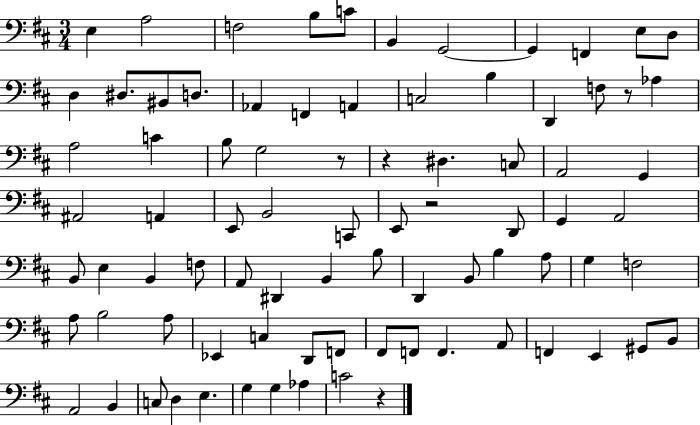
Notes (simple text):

E3/q A3/h F3/h B3/e C4/e B2/q G2/h G2/q F2/q E3/e D3/e D3/q D#3/e. B#2/e D3/e. Ab2/q F2/q A2/q C3/h B3/q D2/q F3/e R/e Ab3/q A3/h C4/q B3/e G3/h R/e R/q D#3/q. C3/e A2/h G2/q A#2/h A2/q E2/e B2/h C2/e E2/e R/h D2/e G2/q A2/h B2/e E3/q B2/q F3/e A2/e D#2/q B2/q B3/e D2/q B2/e B3/q A3/e G3/q F3/h A3/e B3/h A3/e Eb2/q C3/q D2/e F2/e F#2/e F2/e F2/q. A2/e F2/q E2/q G#2/e B2/e A2/h B2/q C3/e D3/q E3/q. G3/q G3/q Ab3/q C4/h R/q